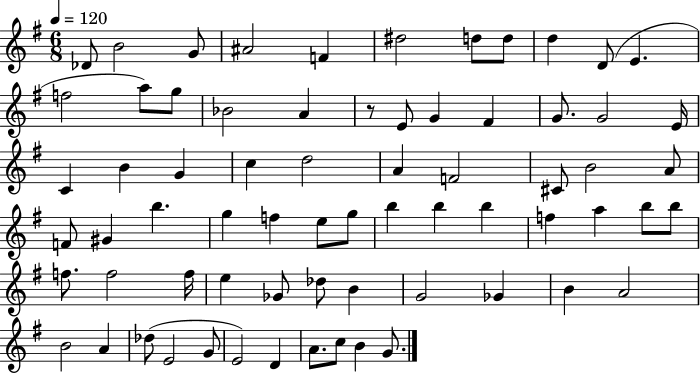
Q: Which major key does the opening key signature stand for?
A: G major